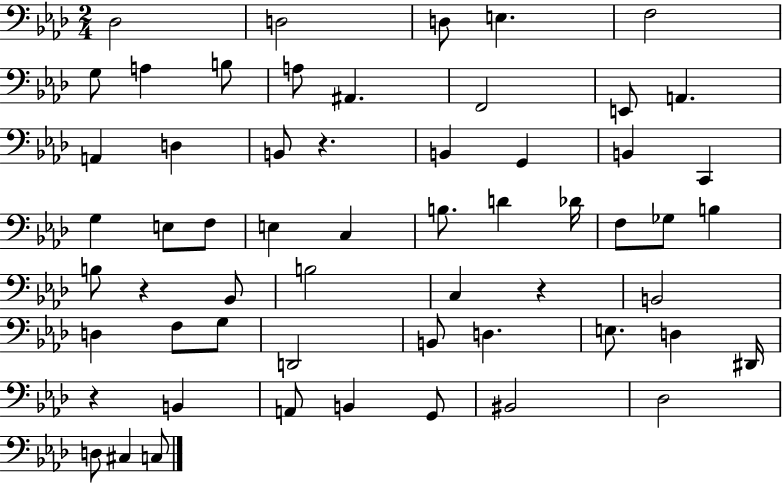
Db3/h D3/h D3/e E3/q. F3/h G3/e A3/q B3/e A3/e A#2/q. F2/h E2/e A2/q. A2/q D3/q B2/e R/q. B2/q G2/q B2/q C2/q G3/q E3/e F3/e E3/q C3/q B3/e. D4/q Db4/s F3/e Gb3/e B3/q B3/e R/q Bb2/e B3/h C3/q R/q B2/h D3/q F3/e G3/e D2/h B2/e D3/q. E3/e. D3/q D#2/s R/q B2/q A2/e B2/q G2/e B#2/h Db3/h D3/e C#3/q C3/e